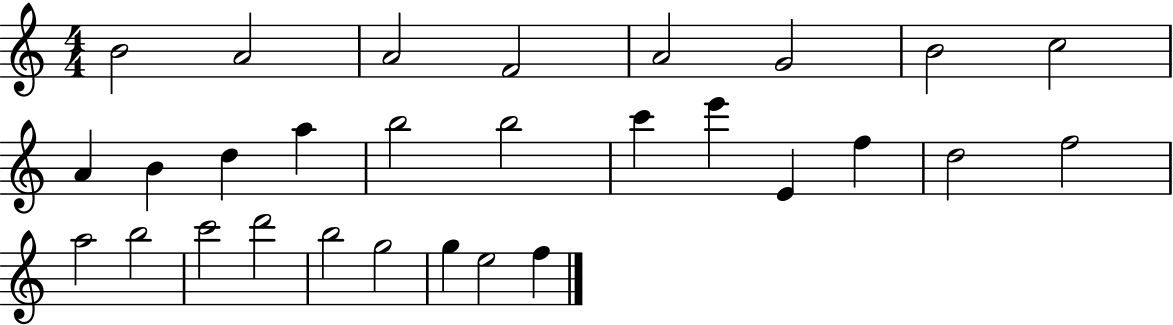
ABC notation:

X:1
T:
M:4/4
L:1/8
K:C
B4 A4 | A4 F4 | A4 G4 | B4 c4 |
A2 B2 d2 a2 | b4 b4 | c'2 e'2 E2 f2 | d4 f4 |
a4 b4 | c'4 d'4 | b4 g4 | g2 e4 f2 |]